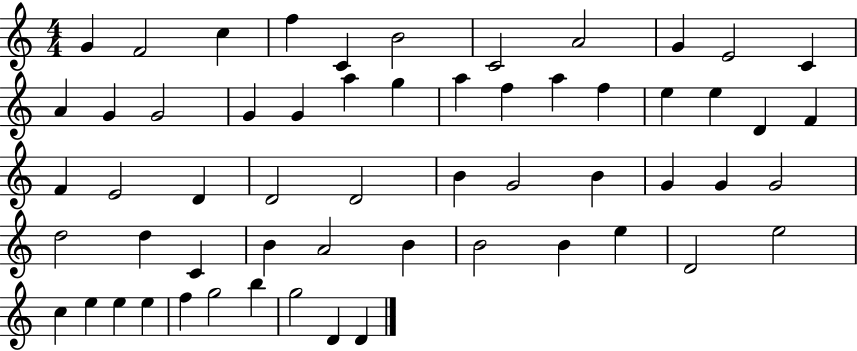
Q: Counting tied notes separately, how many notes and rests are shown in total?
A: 58